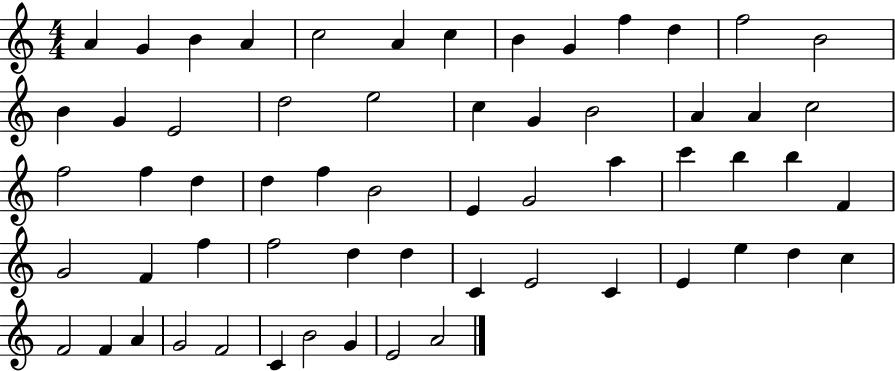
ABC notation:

X:1
T:
M:4/4
L:1/8
K:C
A2 G2 B2 A2 | c4 A2 c2 | B2 G2 f2 d2 | f4 B4 |
B2 G2 E4 | d4 e4 | c2 G2 B4 | A2 A2 c4 |
f4 f2 d2 | d2 f2 B4 | E2 G4 a2 | c'2 b2 b2 F2 |
G4 F2 f2 | f4 d2 d2 | C2 E4 C2 | E2 e2 d2 c2 |
F4 F2 A2 | G4 F4 | C2 B4 G2 | E4 A4 |]